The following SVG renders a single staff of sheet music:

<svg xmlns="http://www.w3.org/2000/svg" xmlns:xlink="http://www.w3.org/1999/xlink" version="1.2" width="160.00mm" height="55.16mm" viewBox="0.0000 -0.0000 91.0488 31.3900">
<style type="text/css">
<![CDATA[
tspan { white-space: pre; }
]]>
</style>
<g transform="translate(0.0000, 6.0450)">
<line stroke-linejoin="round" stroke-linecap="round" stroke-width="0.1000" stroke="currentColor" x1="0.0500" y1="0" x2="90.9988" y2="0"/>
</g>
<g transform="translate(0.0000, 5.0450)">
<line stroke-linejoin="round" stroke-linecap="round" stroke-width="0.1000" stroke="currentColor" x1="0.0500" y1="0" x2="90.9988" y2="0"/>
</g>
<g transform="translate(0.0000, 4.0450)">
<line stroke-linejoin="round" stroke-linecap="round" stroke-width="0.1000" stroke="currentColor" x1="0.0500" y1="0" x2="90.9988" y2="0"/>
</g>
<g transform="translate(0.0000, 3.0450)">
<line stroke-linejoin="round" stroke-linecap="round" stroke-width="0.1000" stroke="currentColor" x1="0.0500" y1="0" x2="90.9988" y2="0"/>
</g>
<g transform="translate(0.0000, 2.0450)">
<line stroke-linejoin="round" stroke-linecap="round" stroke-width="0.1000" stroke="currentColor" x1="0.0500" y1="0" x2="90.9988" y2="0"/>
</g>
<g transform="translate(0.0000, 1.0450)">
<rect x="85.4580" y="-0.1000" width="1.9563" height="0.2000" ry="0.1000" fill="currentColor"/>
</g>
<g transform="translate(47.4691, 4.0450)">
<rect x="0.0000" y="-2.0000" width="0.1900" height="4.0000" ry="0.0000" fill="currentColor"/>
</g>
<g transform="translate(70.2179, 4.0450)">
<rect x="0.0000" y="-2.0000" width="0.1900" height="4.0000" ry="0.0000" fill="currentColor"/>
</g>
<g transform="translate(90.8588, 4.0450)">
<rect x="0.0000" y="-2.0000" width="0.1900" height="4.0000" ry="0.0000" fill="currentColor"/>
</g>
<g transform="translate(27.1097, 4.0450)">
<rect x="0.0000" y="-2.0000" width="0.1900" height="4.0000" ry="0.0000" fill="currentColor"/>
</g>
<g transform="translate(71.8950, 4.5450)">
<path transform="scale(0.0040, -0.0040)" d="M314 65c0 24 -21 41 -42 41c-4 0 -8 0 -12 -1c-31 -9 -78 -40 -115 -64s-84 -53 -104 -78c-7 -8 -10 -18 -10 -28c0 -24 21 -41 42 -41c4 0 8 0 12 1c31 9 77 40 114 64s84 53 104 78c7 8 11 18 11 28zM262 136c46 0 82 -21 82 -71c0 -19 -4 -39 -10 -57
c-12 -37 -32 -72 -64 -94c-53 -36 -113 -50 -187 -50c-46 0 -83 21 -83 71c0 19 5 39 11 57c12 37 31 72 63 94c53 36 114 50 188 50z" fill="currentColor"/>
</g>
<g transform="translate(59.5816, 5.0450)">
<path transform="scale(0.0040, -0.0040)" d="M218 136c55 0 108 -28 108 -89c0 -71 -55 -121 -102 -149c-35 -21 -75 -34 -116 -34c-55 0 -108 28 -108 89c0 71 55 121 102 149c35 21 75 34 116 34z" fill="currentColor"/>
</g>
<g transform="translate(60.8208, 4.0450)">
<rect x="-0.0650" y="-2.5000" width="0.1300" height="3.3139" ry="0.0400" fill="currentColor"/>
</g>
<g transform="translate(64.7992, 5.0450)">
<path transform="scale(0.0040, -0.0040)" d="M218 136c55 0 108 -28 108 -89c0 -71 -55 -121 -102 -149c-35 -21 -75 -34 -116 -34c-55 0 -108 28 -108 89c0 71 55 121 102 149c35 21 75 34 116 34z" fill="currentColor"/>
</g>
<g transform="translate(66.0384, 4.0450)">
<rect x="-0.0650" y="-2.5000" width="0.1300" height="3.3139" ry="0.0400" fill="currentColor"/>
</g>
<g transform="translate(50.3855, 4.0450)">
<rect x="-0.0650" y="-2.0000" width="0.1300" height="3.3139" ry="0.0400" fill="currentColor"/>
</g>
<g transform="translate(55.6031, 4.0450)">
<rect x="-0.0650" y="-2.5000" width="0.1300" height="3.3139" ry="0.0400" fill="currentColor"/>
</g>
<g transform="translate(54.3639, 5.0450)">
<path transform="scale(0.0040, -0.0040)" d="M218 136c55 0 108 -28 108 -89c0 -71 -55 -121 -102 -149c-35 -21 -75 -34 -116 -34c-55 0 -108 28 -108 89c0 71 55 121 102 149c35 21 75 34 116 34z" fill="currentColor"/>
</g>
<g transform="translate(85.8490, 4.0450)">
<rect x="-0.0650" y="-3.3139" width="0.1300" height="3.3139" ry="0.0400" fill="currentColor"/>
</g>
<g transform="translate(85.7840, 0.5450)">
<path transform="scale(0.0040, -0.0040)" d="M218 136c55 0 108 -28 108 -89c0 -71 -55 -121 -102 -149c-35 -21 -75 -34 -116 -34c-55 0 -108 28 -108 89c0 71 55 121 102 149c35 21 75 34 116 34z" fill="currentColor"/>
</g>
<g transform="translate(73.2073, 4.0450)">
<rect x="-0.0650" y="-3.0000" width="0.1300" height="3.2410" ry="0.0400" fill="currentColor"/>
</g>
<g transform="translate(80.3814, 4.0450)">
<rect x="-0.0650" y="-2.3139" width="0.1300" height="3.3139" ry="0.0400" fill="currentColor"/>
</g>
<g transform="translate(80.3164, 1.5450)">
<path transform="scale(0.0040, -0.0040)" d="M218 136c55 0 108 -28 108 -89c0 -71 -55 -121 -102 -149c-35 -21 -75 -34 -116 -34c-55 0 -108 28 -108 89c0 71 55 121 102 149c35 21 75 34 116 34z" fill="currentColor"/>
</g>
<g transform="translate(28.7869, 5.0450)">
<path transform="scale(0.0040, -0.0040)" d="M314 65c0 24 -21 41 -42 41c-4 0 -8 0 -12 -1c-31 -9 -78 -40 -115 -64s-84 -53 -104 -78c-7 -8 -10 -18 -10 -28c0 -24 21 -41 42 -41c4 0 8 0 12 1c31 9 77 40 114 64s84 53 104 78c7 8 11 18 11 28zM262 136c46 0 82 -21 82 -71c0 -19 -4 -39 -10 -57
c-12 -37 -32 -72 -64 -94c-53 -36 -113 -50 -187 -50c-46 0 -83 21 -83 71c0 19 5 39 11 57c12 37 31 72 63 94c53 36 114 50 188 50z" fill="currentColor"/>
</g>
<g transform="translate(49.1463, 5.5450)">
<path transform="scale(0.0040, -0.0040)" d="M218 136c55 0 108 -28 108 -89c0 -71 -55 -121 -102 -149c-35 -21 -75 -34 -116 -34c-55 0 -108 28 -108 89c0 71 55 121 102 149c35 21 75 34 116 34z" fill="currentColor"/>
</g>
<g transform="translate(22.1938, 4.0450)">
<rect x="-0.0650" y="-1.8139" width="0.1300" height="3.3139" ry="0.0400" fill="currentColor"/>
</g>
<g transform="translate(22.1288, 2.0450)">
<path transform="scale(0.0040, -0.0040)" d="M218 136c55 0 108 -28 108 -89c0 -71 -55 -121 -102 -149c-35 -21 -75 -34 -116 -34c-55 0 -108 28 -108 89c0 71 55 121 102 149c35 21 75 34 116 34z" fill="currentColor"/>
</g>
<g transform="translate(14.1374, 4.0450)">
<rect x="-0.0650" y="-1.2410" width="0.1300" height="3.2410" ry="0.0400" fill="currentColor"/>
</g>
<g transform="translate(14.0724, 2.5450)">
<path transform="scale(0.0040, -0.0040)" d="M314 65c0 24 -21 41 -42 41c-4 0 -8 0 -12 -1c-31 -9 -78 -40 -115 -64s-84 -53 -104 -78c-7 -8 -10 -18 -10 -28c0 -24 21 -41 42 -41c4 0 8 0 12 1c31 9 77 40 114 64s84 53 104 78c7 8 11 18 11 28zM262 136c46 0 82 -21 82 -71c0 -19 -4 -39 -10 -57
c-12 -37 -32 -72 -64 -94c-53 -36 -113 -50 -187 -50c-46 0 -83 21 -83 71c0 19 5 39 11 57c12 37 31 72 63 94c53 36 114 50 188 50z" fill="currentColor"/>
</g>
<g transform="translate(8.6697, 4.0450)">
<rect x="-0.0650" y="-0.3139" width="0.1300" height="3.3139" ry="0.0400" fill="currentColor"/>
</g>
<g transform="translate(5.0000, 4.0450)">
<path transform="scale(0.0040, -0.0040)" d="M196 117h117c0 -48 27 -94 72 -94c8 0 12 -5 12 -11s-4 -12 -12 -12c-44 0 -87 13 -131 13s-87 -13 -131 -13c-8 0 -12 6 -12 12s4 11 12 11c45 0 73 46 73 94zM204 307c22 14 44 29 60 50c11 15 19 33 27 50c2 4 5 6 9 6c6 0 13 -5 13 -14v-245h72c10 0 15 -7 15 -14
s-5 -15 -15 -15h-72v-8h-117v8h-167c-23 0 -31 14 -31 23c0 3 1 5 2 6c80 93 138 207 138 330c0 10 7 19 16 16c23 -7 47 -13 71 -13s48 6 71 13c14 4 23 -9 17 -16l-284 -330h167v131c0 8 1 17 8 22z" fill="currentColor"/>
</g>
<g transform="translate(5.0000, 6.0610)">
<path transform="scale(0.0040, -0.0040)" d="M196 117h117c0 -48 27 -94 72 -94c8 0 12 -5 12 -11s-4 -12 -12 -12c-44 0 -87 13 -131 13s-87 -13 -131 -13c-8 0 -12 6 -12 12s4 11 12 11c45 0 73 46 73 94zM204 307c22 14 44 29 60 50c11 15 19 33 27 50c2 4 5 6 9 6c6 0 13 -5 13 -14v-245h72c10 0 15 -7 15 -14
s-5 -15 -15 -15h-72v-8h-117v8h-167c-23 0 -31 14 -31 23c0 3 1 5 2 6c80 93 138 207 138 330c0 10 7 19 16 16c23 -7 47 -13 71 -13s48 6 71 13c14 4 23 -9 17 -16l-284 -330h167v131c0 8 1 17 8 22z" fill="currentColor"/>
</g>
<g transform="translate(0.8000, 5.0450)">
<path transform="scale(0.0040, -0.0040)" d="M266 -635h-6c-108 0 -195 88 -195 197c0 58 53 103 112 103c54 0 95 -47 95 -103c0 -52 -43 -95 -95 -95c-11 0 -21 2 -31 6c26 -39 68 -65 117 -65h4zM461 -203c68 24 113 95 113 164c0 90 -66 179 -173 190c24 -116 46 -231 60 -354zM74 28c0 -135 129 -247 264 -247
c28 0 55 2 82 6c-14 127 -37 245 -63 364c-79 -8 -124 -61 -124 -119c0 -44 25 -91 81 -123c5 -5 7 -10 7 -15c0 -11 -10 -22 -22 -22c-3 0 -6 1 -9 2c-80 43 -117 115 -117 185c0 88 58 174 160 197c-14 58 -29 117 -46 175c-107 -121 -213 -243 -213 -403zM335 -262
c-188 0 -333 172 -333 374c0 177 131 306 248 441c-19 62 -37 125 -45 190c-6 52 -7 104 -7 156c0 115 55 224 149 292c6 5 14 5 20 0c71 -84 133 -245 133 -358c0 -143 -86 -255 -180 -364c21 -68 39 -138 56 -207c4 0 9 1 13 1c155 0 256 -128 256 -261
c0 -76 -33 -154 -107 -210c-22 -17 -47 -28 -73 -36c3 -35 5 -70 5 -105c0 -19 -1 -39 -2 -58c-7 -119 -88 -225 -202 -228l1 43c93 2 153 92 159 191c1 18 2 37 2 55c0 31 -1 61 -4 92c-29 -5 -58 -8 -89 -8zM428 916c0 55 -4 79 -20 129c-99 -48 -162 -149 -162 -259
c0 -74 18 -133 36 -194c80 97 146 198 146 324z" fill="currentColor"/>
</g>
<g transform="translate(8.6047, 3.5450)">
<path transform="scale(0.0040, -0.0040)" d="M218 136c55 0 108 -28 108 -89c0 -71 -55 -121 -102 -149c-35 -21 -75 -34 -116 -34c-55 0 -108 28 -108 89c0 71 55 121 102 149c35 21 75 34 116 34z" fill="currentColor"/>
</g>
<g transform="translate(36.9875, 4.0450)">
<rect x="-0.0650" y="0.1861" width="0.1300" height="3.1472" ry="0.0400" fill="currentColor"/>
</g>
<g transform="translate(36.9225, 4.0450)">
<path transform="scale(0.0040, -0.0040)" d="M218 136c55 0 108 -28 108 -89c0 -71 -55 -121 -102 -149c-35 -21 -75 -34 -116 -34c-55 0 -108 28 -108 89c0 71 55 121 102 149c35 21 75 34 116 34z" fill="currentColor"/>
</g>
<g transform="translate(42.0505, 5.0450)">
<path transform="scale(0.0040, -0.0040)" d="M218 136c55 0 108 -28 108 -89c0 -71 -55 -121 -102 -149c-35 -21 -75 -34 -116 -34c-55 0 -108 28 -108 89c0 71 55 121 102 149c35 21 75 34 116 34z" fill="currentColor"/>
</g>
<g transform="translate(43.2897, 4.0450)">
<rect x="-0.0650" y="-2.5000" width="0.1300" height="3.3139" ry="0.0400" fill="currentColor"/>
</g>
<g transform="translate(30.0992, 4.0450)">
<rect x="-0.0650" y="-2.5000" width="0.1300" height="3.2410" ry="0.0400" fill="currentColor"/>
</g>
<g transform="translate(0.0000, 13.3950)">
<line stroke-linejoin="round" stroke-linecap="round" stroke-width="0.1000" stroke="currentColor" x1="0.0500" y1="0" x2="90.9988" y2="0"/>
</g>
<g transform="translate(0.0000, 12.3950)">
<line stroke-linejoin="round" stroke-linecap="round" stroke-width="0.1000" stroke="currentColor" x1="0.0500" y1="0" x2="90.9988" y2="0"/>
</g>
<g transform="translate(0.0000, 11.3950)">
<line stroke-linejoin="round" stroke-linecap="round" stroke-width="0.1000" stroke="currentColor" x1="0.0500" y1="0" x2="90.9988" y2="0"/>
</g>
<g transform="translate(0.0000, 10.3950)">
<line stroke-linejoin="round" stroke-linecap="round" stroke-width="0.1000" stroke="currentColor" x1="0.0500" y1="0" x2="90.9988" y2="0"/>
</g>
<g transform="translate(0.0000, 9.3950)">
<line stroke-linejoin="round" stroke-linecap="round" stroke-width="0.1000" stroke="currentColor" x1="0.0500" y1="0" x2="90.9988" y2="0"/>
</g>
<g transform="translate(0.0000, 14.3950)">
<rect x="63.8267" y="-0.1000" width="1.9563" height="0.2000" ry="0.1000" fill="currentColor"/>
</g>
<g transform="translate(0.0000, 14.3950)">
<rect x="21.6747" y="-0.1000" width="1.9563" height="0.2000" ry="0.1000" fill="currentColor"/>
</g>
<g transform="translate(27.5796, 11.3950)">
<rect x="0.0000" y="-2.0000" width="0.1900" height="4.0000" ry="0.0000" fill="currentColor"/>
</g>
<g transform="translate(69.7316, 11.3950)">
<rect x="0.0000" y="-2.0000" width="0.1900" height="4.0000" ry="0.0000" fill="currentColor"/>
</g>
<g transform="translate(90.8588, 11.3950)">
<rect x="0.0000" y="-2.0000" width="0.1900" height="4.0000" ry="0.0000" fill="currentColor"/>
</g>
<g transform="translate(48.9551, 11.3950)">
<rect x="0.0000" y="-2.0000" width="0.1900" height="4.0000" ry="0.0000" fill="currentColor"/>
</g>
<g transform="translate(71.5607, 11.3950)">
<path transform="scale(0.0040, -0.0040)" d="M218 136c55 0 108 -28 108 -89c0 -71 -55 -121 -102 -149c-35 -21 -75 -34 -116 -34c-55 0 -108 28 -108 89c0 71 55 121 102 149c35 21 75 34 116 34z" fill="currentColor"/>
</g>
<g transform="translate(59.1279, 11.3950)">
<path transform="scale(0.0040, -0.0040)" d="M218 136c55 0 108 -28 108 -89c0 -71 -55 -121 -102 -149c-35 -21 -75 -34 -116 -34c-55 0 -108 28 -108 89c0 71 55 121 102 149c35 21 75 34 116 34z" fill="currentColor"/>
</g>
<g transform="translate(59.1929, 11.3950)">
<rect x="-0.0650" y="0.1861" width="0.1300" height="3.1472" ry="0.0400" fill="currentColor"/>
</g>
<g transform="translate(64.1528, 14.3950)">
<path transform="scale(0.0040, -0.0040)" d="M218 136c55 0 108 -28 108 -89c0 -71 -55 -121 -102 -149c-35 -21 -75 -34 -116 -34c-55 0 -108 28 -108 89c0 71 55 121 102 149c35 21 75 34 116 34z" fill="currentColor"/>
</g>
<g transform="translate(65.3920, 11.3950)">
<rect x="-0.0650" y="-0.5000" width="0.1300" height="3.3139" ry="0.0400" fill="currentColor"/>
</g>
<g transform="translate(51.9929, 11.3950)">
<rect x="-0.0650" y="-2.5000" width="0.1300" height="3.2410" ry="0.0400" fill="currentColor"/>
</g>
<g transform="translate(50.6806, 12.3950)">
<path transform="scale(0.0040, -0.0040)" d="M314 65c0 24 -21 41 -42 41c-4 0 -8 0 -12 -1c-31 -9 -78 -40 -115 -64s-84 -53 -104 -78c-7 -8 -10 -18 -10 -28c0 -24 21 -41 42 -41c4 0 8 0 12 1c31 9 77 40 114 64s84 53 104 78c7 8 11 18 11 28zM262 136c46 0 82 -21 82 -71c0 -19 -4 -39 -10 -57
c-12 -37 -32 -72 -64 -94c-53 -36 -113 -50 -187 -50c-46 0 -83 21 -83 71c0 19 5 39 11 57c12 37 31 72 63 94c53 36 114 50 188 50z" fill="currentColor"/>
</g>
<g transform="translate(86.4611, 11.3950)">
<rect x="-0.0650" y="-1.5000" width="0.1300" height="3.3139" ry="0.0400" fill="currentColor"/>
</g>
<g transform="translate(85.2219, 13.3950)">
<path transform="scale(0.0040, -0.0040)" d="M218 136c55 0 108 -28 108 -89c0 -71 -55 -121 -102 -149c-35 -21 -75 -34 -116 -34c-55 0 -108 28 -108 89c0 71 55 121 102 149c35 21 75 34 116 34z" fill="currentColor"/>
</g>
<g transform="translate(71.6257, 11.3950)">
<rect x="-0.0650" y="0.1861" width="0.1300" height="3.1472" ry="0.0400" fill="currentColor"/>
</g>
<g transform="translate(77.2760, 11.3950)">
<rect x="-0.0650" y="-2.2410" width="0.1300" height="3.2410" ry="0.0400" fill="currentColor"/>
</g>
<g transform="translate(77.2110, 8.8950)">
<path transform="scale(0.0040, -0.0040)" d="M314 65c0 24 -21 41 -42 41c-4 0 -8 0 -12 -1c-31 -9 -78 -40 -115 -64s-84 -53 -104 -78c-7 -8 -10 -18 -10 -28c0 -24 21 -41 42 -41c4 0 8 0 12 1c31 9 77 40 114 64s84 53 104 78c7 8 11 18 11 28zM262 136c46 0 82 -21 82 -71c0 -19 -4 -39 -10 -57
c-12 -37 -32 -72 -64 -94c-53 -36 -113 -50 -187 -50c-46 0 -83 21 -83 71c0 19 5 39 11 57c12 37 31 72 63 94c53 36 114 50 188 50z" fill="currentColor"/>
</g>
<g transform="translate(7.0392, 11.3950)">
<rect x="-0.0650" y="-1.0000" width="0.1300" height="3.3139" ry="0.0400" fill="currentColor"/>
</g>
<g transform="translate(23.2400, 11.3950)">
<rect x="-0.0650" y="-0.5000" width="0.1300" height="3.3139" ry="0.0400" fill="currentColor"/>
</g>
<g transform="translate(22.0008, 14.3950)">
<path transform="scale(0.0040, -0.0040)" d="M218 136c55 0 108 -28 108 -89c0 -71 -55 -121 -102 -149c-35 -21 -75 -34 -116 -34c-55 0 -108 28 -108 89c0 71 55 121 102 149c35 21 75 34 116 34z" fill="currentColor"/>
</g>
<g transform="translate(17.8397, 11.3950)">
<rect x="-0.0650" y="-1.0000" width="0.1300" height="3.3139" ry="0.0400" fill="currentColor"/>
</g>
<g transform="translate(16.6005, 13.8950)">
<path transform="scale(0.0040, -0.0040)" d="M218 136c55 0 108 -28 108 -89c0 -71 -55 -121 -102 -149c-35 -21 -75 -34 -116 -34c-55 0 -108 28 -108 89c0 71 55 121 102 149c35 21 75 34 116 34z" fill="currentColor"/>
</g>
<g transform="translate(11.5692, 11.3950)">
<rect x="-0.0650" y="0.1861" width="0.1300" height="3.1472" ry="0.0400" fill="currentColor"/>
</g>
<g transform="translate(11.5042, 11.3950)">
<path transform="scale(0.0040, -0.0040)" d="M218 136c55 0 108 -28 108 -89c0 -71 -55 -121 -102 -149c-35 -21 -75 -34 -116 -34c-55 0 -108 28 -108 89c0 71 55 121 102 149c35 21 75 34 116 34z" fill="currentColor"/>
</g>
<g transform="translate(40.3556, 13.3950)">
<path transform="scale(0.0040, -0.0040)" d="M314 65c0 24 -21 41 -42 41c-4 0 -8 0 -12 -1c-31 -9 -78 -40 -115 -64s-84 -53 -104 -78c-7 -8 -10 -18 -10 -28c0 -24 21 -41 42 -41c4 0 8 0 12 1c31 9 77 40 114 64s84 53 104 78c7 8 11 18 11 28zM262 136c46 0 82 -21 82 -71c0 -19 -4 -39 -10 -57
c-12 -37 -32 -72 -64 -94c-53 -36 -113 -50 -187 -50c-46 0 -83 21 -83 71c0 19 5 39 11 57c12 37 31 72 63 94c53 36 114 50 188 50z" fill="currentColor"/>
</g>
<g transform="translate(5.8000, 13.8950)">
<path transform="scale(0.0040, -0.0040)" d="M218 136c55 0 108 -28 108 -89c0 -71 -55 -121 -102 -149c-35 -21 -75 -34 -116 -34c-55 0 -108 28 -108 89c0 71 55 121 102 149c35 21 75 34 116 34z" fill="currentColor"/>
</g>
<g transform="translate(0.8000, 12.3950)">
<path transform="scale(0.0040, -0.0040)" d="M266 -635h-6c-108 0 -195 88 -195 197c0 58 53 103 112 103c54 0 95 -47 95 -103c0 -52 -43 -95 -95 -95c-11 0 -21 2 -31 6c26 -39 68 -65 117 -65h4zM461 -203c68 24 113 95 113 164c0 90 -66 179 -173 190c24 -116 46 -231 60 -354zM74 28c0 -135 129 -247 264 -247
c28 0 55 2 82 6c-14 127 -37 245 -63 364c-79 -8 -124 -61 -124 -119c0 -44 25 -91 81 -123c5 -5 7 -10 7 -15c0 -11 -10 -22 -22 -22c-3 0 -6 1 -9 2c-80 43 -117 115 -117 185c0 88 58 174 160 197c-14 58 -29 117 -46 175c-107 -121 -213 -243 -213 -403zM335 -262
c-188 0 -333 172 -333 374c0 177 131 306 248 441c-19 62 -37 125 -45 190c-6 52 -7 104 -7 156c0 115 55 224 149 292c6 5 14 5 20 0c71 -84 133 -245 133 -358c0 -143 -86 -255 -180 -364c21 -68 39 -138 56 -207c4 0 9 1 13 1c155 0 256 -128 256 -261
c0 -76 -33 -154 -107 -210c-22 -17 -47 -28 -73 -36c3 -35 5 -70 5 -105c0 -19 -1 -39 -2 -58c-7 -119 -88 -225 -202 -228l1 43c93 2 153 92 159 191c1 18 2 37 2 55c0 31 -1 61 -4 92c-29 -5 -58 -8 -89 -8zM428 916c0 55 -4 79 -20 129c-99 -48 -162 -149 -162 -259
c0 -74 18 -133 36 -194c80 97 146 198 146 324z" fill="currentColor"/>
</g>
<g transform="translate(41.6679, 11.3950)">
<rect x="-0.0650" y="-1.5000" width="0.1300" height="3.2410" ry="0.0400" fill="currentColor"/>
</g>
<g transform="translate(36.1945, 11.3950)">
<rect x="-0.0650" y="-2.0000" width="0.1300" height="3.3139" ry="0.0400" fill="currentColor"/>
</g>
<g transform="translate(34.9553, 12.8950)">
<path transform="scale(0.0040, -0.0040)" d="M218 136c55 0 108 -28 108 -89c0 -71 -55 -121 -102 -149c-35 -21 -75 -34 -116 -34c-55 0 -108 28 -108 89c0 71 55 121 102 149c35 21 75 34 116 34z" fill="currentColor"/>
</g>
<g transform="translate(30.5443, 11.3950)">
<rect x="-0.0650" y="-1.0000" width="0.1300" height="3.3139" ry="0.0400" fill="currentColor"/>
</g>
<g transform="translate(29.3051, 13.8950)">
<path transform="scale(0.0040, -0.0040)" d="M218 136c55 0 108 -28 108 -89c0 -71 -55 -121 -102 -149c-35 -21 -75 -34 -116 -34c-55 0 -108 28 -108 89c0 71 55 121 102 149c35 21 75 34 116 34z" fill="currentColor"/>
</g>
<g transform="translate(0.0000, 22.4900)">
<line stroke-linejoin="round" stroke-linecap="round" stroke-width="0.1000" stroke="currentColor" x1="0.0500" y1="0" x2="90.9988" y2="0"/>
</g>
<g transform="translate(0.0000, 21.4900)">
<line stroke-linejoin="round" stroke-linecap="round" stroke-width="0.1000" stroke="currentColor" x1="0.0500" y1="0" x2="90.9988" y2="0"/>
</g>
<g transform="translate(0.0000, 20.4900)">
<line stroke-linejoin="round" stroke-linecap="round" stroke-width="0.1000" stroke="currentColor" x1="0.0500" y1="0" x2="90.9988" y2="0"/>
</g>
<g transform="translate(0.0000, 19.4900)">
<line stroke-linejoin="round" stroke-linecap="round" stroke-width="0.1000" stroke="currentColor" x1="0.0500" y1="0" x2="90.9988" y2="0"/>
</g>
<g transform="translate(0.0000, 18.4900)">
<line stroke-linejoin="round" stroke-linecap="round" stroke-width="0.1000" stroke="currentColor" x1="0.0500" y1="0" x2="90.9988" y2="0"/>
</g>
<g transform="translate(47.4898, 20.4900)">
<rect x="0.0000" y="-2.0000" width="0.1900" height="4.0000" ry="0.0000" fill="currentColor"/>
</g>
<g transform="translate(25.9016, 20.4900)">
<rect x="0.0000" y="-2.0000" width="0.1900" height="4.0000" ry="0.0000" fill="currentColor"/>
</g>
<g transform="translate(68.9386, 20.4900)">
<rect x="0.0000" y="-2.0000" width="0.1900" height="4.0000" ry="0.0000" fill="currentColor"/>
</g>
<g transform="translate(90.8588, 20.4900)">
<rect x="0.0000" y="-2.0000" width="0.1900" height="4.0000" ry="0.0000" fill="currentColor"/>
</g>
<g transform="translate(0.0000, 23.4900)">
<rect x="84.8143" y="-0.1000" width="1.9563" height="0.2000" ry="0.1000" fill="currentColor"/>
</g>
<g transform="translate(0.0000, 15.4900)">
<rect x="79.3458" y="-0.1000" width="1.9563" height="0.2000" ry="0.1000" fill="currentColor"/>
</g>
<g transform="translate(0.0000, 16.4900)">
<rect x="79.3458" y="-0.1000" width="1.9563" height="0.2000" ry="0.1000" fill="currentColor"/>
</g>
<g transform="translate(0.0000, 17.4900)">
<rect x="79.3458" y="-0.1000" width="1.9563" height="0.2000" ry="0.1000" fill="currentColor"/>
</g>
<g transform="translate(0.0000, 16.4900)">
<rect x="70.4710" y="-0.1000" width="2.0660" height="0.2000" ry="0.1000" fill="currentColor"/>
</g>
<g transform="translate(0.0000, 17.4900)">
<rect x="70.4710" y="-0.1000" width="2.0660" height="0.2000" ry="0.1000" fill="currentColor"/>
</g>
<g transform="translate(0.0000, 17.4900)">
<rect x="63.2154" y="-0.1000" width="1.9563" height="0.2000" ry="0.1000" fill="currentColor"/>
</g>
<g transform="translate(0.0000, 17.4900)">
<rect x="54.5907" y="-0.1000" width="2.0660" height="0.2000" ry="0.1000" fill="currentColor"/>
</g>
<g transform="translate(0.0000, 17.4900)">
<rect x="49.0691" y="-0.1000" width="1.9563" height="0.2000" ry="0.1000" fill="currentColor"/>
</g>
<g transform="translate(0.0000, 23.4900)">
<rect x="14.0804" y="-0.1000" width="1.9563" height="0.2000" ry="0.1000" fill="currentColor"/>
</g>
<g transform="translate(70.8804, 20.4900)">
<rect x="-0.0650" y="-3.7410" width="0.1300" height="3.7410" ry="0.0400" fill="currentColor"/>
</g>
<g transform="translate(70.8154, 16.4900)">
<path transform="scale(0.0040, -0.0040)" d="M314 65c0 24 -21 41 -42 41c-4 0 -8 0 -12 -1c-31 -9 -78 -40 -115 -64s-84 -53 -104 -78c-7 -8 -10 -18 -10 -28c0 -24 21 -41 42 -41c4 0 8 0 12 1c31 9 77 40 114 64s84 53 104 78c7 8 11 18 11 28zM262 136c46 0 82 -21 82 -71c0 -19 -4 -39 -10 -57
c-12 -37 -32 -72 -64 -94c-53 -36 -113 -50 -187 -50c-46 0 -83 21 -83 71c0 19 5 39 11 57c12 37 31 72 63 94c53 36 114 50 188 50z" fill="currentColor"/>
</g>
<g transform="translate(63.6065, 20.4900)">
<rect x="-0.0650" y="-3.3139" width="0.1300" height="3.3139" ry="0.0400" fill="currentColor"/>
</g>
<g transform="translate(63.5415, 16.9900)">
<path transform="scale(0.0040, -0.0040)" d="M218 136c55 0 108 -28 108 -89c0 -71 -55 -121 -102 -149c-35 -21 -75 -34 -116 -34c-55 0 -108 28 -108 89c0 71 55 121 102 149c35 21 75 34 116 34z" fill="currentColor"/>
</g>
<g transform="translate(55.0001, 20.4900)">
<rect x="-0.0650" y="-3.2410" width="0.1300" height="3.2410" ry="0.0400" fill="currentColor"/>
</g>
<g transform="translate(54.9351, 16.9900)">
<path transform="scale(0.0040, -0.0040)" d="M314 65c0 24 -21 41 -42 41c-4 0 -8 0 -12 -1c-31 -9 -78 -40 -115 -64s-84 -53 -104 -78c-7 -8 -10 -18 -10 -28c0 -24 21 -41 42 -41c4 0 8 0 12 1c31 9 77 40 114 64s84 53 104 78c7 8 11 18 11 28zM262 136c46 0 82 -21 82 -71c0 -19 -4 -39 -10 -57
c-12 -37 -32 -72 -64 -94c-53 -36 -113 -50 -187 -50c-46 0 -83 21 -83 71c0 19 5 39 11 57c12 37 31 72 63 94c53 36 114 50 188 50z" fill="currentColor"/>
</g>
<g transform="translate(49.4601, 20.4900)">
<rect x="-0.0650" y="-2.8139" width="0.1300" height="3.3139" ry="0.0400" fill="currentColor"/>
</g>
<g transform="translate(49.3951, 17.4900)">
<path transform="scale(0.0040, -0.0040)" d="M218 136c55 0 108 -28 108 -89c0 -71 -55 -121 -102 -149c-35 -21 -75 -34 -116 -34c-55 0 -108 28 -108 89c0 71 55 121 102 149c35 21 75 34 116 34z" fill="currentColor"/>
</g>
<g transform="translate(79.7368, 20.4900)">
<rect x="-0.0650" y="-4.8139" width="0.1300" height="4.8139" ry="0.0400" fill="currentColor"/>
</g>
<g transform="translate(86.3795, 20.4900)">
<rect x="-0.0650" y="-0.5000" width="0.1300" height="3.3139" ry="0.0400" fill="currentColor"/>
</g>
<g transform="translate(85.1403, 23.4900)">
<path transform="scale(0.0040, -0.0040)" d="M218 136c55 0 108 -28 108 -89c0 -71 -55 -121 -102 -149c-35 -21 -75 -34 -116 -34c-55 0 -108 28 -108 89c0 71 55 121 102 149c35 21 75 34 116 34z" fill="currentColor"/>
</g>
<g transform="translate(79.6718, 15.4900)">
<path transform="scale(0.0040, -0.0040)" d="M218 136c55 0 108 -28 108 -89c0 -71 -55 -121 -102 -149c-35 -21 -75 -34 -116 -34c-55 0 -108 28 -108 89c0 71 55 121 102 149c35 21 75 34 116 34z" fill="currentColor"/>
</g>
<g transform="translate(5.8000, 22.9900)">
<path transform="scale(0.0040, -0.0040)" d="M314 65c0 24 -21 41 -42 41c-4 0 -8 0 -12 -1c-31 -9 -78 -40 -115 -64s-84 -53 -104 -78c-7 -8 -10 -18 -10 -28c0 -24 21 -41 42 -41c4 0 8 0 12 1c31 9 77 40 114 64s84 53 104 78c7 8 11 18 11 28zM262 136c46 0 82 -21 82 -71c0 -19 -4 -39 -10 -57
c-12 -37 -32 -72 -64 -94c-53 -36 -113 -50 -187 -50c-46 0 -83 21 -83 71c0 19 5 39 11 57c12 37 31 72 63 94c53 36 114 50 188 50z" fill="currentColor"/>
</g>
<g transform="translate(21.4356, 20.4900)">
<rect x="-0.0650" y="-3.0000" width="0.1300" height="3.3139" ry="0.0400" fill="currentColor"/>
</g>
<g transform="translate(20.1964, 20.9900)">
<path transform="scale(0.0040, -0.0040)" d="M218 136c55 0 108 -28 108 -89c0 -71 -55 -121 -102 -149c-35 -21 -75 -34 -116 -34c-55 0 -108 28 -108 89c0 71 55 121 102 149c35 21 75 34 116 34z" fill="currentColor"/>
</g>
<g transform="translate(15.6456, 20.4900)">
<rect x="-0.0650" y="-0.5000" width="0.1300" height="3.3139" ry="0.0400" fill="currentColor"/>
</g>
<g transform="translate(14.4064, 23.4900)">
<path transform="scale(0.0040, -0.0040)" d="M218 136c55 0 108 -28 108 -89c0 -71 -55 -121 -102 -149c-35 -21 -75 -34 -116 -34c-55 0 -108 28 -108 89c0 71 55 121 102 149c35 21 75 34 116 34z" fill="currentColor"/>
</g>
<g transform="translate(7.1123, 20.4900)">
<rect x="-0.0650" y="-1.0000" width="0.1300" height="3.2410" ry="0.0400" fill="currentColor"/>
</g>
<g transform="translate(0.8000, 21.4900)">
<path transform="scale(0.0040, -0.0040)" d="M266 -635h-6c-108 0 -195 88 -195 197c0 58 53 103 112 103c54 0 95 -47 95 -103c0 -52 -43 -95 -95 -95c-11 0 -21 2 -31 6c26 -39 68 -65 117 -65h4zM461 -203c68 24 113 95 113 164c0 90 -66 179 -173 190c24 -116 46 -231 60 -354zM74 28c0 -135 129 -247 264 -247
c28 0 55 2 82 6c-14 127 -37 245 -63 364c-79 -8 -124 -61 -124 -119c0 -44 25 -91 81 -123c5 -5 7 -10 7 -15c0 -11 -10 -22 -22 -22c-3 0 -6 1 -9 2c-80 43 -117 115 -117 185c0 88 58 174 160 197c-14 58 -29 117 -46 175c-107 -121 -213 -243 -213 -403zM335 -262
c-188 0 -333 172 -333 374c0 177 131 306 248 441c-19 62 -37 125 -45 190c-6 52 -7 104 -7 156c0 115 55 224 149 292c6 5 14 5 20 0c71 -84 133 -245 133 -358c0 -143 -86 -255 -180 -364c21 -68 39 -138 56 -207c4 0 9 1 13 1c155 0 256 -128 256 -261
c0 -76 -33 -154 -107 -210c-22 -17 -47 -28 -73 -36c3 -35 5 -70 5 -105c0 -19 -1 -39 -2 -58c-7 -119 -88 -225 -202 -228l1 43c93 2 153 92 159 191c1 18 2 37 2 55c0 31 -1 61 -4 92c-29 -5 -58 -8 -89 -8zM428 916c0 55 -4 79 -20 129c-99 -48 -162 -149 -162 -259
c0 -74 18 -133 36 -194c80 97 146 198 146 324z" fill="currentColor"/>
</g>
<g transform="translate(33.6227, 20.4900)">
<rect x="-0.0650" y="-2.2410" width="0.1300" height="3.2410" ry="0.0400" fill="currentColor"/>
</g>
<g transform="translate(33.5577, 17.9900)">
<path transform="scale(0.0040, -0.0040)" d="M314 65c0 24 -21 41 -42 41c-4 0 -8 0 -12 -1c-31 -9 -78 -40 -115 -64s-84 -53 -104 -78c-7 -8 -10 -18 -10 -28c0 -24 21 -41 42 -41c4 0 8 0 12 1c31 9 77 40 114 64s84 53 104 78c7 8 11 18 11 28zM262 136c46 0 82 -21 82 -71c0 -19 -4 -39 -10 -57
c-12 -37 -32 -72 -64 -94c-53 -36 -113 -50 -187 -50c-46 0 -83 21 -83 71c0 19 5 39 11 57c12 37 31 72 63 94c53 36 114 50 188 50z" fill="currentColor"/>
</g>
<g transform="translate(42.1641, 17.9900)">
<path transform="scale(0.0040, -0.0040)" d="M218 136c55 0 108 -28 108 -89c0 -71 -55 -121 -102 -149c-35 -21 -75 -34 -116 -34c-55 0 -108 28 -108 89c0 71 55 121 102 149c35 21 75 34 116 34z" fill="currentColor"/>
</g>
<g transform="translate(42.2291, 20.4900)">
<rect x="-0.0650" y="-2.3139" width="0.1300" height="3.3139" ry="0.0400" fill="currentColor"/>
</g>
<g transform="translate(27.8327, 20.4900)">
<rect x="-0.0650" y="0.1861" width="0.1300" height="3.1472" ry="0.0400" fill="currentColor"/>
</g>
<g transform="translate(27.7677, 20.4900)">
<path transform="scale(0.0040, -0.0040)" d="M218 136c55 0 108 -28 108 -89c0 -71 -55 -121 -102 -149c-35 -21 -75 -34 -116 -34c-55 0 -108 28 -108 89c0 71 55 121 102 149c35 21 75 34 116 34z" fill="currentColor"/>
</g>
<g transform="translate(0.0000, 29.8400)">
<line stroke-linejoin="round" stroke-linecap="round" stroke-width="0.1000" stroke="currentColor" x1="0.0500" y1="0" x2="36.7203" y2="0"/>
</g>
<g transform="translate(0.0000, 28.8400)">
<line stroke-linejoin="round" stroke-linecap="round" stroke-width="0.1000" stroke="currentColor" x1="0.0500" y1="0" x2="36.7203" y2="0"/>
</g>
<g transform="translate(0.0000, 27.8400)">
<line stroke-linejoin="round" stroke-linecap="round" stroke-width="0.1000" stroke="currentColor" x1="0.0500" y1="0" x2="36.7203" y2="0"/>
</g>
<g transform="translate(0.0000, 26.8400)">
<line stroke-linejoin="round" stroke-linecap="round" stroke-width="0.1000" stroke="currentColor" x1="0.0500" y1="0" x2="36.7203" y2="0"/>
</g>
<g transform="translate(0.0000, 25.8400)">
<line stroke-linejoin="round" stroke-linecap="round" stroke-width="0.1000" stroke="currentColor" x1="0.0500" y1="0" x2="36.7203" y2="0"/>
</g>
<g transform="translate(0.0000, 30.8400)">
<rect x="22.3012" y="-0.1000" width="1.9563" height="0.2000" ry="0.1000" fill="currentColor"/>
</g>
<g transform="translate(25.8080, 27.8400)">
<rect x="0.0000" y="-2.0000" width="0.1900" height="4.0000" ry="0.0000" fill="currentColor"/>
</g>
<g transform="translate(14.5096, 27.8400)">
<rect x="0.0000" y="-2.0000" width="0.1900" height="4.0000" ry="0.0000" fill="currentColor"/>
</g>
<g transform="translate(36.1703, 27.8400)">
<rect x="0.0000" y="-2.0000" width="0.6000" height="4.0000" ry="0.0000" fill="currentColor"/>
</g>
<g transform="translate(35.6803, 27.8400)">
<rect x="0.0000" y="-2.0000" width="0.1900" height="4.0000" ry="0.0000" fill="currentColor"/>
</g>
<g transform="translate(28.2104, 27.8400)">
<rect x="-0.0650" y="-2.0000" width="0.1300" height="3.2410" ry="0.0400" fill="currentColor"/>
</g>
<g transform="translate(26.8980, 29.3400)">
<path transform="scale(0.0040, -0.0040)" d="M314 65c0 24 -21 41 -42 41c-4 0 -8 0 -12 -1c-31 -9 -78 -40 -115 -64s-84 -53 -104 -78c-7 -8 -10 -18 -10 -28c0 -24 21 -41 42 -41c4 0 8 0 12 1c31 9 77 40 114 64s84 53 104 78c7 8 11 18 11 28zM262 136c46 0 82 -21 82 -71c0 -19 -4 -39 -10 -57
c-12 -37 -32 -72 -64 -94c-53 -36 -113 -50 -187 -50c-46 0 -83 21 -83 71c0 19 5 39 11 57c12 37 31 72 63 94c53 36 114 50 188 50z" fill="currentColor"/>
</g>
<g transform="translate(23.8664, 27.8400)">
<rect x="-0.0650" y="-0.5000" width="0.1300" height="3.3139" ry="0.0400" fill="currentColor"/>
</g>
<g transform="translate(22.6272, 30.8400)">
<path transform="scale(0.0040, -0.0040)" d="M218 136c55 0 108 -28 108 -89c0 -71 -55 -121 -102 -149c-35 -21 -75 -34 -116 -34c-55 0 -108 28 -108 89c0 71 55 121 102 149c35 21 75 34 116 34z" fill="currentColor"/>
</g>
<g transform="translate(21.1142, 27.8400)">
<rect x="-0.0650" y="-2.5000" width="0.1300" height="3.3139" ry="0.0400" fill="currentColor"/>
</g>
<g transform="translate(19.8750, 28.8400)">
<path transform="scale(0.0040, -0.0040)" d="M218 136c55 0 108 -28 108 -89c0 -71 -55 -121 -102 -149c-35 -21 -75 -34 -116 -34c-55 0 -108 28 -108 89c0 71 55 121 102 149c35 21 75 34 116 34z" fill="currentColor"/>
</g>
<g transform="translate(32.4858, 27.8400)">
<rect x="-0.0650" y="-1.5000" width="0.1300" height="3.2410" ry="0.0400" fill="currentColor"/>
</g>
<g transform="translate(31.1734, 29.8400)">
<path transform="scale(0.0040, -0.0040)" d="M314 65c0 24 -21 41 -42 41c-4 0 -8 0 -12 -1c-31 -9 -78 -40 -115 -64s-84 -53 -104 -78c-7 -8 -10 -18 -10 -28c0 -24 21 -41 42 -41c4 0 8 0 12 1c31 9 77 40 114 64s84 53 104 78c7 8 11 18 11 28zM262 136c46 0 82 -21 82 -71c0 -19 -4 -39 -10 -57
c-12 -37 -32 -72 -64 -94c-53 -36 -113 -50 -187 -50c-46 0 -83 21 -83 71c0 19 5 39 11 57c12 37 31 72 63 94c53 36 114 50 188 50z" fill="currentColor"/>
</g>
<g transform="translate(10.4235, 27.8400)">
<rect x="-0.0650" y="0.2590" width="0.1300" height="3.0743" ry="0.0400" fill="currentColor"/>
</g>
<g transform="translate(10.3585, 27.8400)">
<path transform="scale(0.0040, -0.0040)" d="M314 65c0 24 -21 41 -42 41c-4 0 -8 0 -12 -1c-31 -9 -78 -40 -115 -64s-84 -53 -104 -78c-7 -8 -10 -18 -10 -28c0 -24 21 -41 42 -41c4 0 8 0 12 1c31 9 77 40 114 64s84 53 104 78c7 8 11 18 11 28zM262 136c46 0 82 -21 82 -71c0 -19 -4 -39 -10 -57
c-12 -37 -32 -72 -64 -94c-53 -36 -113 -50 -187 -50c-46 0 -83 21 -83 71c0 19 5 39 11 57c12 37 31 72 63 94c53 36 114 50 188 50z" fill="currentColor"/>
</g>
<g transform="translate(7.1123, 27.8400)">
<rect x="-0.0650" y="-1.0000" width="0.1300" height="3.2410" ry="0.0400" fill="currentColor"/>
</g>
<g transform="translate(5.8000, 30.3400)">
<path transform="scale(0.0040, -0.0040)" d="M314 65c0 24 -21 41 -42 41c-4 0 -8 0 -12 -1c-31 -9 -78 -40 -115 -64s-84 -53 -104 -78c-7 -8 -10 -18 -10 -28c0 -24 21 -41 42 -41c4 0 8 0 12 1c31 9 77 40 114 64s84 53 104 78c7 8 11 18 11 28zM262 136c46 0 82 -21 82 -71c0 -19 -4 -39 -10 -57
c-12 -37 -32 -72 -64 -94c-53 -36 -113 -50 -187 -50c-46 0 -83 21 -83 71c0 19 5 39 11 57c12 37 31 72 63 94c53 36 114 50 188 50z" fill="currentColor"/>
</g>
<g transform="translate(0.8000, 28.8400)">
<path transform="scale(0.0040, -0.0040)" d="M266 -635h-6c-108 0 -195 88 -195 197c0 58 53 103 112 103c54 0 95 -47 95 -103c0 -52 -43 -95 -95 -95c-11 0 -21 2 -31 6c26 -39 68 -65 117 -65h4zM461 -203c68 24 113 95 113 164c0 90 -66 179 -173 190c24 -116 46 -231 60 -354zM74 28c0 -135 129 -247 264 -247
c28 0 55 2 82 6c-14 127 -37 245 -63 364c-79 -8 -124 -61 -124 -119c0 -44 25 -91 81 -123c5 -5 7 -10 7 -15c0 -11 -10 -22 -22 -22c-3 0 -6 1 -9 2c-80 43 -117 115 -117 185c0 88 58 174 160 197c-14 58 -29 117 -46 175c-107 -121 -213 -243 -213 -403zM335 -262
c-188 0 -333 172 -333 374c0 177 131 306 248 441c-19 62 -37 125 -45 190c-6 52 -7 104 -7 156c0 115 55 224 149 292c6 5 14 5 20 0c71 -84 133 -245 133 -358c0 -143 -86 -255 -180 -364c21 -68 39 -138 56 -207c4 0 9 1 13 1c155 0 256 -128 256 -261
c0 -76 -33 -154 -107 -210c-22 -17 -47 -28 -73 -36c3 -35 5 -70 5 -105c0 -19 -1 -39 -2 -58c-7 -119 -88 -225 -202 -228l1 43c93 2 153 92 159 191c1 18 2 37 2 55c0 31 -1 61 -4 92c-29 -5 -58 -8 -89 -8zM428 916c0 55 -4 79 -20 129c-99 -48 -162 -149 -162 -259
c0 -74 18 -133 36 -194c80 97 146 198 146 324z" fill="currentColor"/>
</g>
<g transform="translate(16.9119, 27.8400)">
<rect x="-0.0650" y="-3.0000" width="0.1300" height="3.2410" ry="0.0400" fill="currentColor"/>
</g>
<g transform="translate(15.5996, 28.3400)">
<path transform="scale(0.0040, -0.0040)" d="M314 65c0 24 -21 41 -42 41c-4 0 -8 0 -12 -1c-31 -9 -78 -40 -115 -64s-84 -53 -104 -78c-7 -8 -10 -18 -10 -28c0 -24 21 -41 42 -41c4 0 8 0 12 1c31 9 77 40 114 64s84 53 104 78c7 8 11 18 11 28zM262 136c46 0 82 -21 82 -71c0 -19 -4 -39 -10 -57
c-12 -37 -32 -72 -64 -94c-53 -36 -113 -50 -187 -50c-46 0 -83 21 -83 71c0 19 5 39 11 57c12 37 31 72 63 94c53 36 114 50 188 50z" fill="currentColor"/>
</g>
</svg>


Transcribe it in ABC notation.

X:1
T:
M:4/4
L:1/8
K:C
c2 e4 f2 | G4 B2 G2 | F2 G2 G2 G2 | A4 g2 b2 |
D2 B2 D2 C2 | D2 F2 E4 | G4 B2 C2 | B2 g4 E2 |
D4 C2 A2 | B2 g4 g2 | a2 b4 b2 | c'4 e'2 C2 |
D4 B4 | A4 G2 C2 | F4 E4 |]